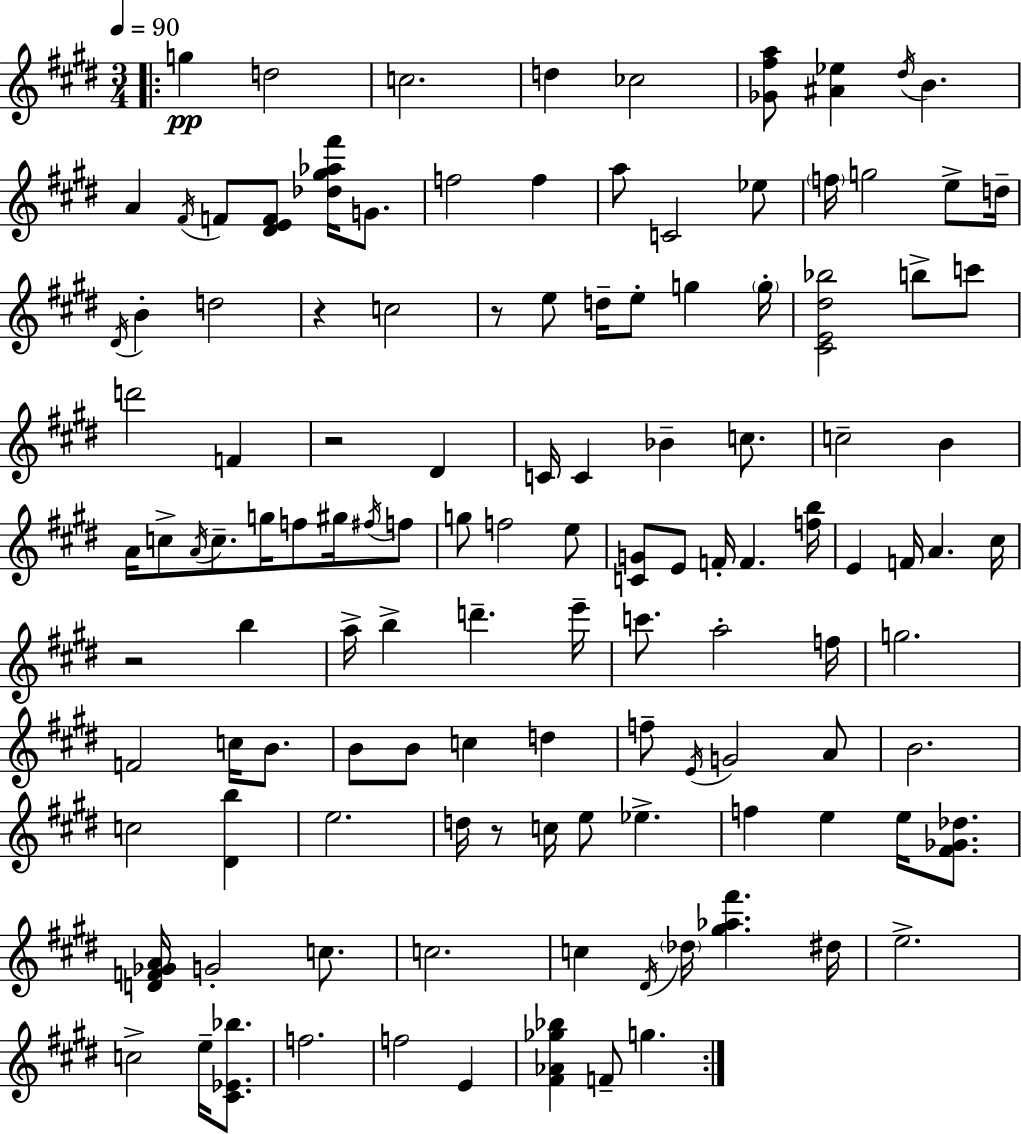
X:1
T:
M:3/4
L:1/8
Q:1/4=90
K:E
|: !pp!=g2 =d4 | =c6 | =d2 _c4 | [_Gfa] [^A_e]2 {/d/2} B3 |
A2 {/F/2} =F [DE=F] [_dg_a^f']/2 =G3/2 | =f4 =f2 | a =C4 _e | =f/2 =g4 !accent!e !tenuto!=d/2 |
{/D/2} .B2 =d4 | z2 =c4 | z e !tenuto!=d/2 .e =g2 .=g/2 | [CEd_b]4 !accent!=b =c' |
=d'4 =F2 | z4 D2 | =C/2 =C2 !tenuto!_B2 =c3/2 | !tenuto!=c4 B2 |
A/2 !accent!=c {/A/2} !tenuto!=c3/2 =g/2 =f ^g/2 {/^f/2} =f | =g =f4 e | [=C=G] E .=F/2 =F3 [=fb]/2 | E2 =F/2 A3 c/2 |
z4 b2 | !accent!a/2 !accent!b2 !tenuto!=d'3 !tenuto!e'/2 | =c'3/2 .a4 =f/2 | =g6 |
=F4 =c/2 B3/2 | B B =c2 =d2 | !tenuto!=f {/E/2} =G4 A | B6 |
=c4 [Db]2 | e6 | =d/2 z =c/2 e !accent!_e3 | =f2 e2 e/2 [^F_G_d]3/2 |
[=D=F_GA]/2 .=G4 =c3/2 | =c6 | =c2 {/D/2} _d/2 [g_af']3 ^d/2 | !accent!e6 |
!accent!=c4 !tenuto!e/2 [^C_E_b]3/2 | =f6 | =f4 E2 | [F_A_g_b]2 !tenuto!=F =g3 :|